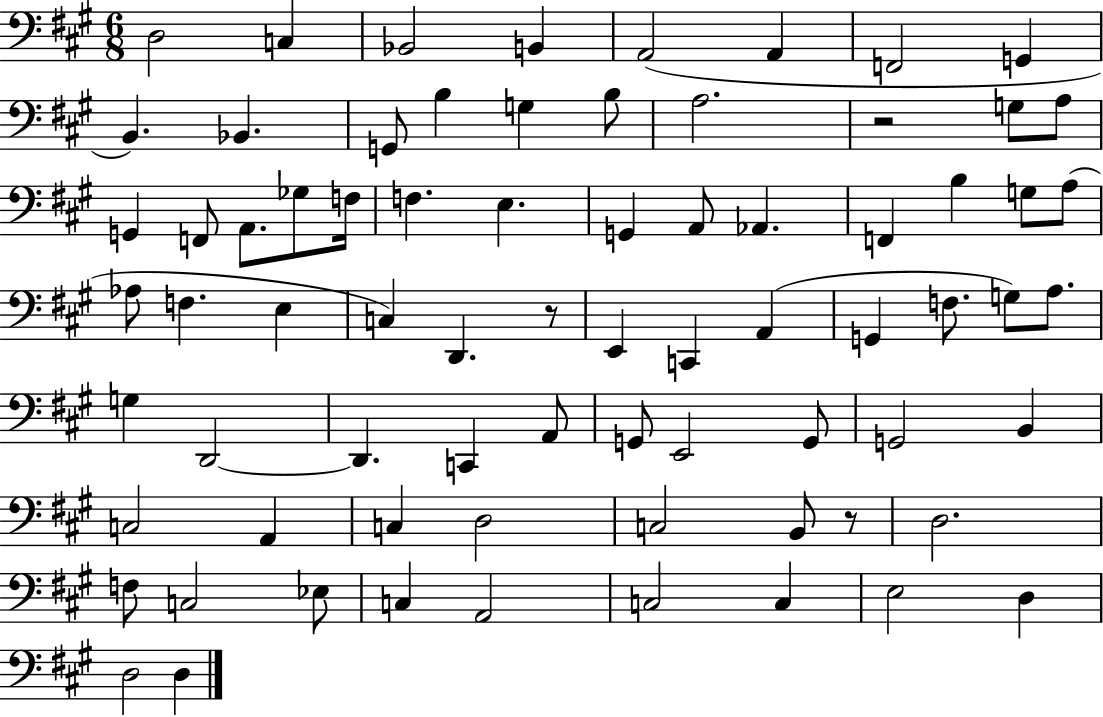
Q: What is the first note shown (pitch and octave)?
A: D3